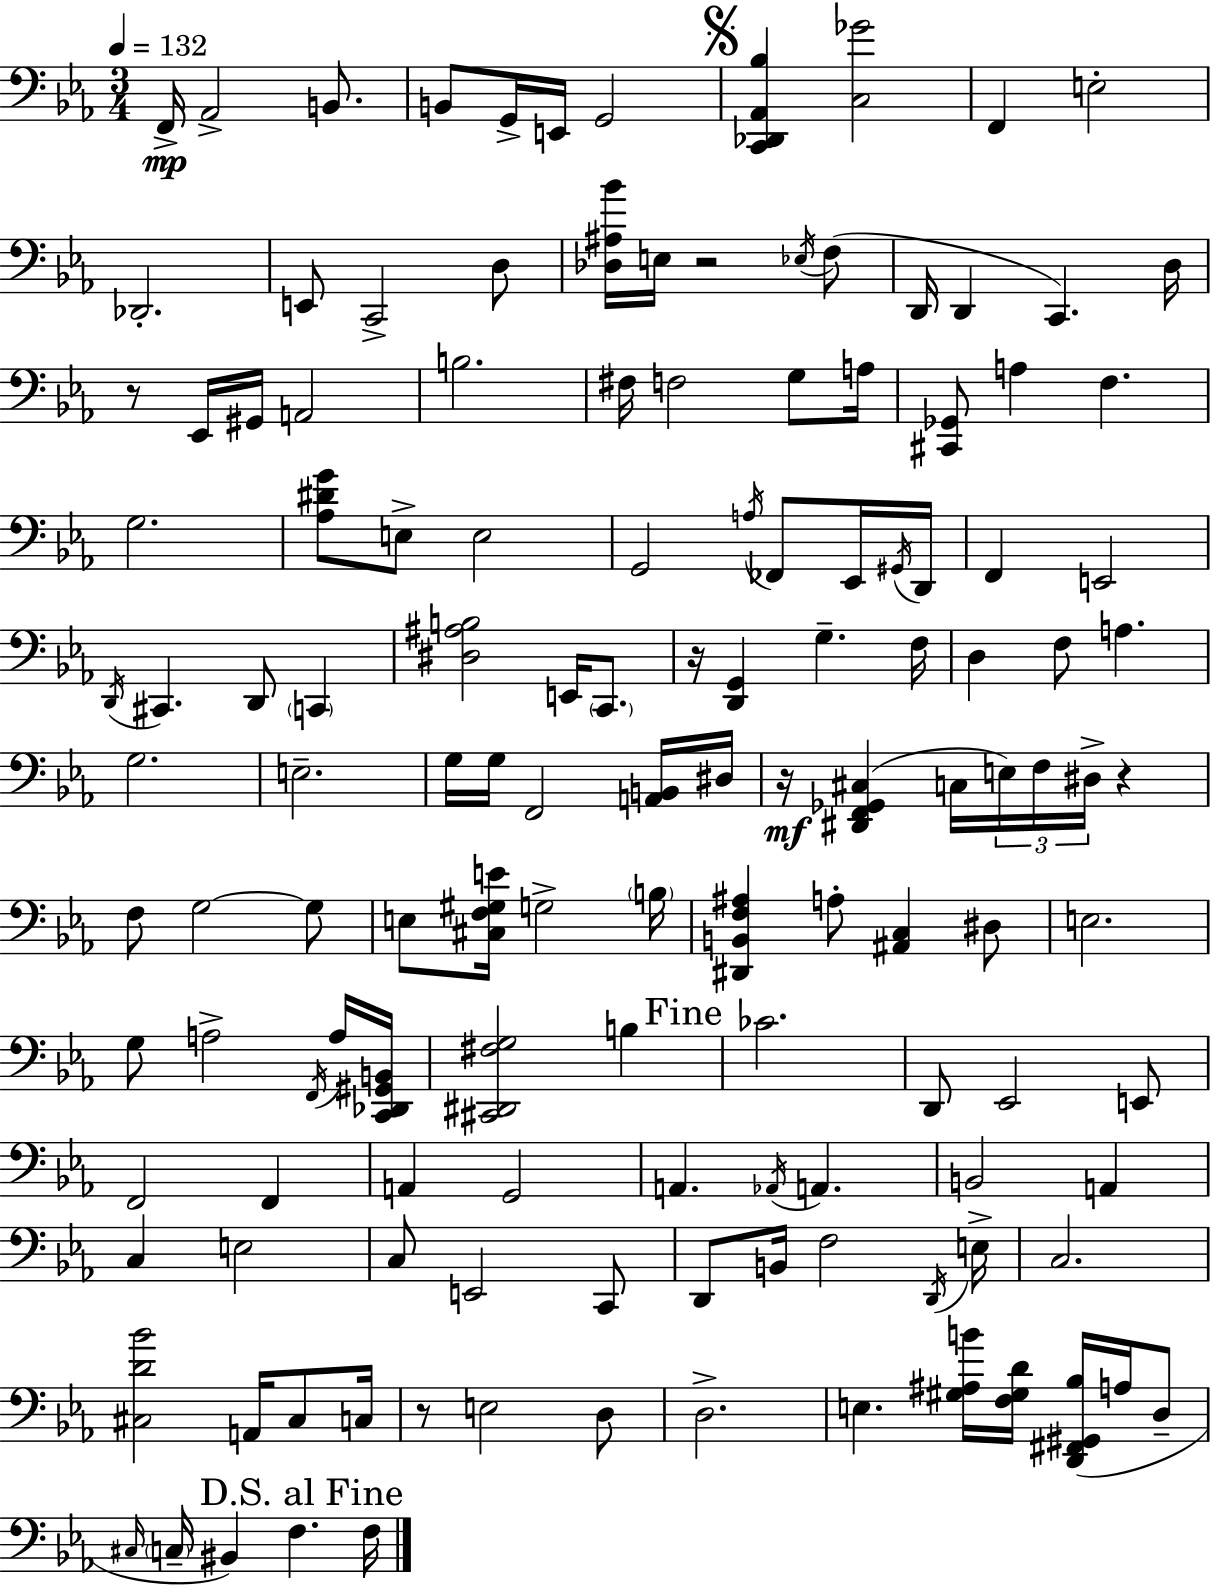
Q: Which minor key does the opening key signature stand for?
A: C minor